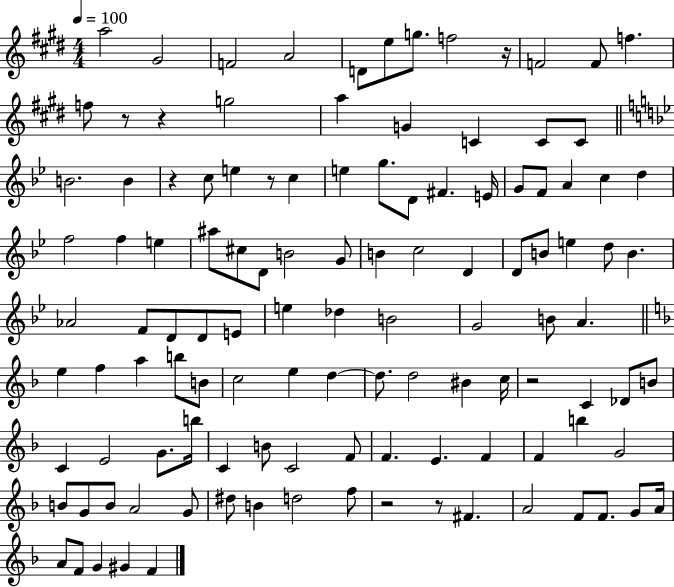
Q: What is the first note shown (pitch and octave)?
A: A5